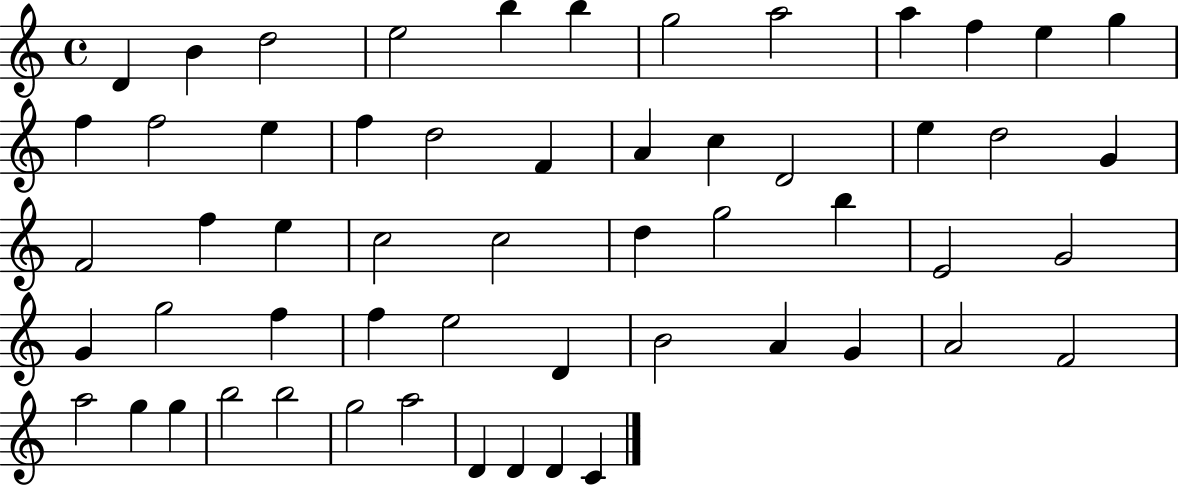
{
  \clef treble
  \time 4/4
  \defaultTimeSignature
  \key c \major
  d'4 b'4 d''2 | e''2 b''4 b''4 | g''2 a''2 | a''4 f''4 e''4 g''4 | \break f''4 f''2 e''4 | f''4 d''2 f'4 | a'4 c''4 d'2 | e''4 d''2 g'4 | \break f'2 f''4 e''4 | c''2 c''2 | d''4 g''2 b''4 | e'2 g'2 | \break g'4 g''2 f''4 | f''4 e''2 d'4 | b'2 a'4 g'4 | a'2 f'2 | \break a''2 g''4 g''4 | b''2 b''2 | g''2 a''2 | d'4 d'4 d'4 c'4 | \break \bar "|."
}